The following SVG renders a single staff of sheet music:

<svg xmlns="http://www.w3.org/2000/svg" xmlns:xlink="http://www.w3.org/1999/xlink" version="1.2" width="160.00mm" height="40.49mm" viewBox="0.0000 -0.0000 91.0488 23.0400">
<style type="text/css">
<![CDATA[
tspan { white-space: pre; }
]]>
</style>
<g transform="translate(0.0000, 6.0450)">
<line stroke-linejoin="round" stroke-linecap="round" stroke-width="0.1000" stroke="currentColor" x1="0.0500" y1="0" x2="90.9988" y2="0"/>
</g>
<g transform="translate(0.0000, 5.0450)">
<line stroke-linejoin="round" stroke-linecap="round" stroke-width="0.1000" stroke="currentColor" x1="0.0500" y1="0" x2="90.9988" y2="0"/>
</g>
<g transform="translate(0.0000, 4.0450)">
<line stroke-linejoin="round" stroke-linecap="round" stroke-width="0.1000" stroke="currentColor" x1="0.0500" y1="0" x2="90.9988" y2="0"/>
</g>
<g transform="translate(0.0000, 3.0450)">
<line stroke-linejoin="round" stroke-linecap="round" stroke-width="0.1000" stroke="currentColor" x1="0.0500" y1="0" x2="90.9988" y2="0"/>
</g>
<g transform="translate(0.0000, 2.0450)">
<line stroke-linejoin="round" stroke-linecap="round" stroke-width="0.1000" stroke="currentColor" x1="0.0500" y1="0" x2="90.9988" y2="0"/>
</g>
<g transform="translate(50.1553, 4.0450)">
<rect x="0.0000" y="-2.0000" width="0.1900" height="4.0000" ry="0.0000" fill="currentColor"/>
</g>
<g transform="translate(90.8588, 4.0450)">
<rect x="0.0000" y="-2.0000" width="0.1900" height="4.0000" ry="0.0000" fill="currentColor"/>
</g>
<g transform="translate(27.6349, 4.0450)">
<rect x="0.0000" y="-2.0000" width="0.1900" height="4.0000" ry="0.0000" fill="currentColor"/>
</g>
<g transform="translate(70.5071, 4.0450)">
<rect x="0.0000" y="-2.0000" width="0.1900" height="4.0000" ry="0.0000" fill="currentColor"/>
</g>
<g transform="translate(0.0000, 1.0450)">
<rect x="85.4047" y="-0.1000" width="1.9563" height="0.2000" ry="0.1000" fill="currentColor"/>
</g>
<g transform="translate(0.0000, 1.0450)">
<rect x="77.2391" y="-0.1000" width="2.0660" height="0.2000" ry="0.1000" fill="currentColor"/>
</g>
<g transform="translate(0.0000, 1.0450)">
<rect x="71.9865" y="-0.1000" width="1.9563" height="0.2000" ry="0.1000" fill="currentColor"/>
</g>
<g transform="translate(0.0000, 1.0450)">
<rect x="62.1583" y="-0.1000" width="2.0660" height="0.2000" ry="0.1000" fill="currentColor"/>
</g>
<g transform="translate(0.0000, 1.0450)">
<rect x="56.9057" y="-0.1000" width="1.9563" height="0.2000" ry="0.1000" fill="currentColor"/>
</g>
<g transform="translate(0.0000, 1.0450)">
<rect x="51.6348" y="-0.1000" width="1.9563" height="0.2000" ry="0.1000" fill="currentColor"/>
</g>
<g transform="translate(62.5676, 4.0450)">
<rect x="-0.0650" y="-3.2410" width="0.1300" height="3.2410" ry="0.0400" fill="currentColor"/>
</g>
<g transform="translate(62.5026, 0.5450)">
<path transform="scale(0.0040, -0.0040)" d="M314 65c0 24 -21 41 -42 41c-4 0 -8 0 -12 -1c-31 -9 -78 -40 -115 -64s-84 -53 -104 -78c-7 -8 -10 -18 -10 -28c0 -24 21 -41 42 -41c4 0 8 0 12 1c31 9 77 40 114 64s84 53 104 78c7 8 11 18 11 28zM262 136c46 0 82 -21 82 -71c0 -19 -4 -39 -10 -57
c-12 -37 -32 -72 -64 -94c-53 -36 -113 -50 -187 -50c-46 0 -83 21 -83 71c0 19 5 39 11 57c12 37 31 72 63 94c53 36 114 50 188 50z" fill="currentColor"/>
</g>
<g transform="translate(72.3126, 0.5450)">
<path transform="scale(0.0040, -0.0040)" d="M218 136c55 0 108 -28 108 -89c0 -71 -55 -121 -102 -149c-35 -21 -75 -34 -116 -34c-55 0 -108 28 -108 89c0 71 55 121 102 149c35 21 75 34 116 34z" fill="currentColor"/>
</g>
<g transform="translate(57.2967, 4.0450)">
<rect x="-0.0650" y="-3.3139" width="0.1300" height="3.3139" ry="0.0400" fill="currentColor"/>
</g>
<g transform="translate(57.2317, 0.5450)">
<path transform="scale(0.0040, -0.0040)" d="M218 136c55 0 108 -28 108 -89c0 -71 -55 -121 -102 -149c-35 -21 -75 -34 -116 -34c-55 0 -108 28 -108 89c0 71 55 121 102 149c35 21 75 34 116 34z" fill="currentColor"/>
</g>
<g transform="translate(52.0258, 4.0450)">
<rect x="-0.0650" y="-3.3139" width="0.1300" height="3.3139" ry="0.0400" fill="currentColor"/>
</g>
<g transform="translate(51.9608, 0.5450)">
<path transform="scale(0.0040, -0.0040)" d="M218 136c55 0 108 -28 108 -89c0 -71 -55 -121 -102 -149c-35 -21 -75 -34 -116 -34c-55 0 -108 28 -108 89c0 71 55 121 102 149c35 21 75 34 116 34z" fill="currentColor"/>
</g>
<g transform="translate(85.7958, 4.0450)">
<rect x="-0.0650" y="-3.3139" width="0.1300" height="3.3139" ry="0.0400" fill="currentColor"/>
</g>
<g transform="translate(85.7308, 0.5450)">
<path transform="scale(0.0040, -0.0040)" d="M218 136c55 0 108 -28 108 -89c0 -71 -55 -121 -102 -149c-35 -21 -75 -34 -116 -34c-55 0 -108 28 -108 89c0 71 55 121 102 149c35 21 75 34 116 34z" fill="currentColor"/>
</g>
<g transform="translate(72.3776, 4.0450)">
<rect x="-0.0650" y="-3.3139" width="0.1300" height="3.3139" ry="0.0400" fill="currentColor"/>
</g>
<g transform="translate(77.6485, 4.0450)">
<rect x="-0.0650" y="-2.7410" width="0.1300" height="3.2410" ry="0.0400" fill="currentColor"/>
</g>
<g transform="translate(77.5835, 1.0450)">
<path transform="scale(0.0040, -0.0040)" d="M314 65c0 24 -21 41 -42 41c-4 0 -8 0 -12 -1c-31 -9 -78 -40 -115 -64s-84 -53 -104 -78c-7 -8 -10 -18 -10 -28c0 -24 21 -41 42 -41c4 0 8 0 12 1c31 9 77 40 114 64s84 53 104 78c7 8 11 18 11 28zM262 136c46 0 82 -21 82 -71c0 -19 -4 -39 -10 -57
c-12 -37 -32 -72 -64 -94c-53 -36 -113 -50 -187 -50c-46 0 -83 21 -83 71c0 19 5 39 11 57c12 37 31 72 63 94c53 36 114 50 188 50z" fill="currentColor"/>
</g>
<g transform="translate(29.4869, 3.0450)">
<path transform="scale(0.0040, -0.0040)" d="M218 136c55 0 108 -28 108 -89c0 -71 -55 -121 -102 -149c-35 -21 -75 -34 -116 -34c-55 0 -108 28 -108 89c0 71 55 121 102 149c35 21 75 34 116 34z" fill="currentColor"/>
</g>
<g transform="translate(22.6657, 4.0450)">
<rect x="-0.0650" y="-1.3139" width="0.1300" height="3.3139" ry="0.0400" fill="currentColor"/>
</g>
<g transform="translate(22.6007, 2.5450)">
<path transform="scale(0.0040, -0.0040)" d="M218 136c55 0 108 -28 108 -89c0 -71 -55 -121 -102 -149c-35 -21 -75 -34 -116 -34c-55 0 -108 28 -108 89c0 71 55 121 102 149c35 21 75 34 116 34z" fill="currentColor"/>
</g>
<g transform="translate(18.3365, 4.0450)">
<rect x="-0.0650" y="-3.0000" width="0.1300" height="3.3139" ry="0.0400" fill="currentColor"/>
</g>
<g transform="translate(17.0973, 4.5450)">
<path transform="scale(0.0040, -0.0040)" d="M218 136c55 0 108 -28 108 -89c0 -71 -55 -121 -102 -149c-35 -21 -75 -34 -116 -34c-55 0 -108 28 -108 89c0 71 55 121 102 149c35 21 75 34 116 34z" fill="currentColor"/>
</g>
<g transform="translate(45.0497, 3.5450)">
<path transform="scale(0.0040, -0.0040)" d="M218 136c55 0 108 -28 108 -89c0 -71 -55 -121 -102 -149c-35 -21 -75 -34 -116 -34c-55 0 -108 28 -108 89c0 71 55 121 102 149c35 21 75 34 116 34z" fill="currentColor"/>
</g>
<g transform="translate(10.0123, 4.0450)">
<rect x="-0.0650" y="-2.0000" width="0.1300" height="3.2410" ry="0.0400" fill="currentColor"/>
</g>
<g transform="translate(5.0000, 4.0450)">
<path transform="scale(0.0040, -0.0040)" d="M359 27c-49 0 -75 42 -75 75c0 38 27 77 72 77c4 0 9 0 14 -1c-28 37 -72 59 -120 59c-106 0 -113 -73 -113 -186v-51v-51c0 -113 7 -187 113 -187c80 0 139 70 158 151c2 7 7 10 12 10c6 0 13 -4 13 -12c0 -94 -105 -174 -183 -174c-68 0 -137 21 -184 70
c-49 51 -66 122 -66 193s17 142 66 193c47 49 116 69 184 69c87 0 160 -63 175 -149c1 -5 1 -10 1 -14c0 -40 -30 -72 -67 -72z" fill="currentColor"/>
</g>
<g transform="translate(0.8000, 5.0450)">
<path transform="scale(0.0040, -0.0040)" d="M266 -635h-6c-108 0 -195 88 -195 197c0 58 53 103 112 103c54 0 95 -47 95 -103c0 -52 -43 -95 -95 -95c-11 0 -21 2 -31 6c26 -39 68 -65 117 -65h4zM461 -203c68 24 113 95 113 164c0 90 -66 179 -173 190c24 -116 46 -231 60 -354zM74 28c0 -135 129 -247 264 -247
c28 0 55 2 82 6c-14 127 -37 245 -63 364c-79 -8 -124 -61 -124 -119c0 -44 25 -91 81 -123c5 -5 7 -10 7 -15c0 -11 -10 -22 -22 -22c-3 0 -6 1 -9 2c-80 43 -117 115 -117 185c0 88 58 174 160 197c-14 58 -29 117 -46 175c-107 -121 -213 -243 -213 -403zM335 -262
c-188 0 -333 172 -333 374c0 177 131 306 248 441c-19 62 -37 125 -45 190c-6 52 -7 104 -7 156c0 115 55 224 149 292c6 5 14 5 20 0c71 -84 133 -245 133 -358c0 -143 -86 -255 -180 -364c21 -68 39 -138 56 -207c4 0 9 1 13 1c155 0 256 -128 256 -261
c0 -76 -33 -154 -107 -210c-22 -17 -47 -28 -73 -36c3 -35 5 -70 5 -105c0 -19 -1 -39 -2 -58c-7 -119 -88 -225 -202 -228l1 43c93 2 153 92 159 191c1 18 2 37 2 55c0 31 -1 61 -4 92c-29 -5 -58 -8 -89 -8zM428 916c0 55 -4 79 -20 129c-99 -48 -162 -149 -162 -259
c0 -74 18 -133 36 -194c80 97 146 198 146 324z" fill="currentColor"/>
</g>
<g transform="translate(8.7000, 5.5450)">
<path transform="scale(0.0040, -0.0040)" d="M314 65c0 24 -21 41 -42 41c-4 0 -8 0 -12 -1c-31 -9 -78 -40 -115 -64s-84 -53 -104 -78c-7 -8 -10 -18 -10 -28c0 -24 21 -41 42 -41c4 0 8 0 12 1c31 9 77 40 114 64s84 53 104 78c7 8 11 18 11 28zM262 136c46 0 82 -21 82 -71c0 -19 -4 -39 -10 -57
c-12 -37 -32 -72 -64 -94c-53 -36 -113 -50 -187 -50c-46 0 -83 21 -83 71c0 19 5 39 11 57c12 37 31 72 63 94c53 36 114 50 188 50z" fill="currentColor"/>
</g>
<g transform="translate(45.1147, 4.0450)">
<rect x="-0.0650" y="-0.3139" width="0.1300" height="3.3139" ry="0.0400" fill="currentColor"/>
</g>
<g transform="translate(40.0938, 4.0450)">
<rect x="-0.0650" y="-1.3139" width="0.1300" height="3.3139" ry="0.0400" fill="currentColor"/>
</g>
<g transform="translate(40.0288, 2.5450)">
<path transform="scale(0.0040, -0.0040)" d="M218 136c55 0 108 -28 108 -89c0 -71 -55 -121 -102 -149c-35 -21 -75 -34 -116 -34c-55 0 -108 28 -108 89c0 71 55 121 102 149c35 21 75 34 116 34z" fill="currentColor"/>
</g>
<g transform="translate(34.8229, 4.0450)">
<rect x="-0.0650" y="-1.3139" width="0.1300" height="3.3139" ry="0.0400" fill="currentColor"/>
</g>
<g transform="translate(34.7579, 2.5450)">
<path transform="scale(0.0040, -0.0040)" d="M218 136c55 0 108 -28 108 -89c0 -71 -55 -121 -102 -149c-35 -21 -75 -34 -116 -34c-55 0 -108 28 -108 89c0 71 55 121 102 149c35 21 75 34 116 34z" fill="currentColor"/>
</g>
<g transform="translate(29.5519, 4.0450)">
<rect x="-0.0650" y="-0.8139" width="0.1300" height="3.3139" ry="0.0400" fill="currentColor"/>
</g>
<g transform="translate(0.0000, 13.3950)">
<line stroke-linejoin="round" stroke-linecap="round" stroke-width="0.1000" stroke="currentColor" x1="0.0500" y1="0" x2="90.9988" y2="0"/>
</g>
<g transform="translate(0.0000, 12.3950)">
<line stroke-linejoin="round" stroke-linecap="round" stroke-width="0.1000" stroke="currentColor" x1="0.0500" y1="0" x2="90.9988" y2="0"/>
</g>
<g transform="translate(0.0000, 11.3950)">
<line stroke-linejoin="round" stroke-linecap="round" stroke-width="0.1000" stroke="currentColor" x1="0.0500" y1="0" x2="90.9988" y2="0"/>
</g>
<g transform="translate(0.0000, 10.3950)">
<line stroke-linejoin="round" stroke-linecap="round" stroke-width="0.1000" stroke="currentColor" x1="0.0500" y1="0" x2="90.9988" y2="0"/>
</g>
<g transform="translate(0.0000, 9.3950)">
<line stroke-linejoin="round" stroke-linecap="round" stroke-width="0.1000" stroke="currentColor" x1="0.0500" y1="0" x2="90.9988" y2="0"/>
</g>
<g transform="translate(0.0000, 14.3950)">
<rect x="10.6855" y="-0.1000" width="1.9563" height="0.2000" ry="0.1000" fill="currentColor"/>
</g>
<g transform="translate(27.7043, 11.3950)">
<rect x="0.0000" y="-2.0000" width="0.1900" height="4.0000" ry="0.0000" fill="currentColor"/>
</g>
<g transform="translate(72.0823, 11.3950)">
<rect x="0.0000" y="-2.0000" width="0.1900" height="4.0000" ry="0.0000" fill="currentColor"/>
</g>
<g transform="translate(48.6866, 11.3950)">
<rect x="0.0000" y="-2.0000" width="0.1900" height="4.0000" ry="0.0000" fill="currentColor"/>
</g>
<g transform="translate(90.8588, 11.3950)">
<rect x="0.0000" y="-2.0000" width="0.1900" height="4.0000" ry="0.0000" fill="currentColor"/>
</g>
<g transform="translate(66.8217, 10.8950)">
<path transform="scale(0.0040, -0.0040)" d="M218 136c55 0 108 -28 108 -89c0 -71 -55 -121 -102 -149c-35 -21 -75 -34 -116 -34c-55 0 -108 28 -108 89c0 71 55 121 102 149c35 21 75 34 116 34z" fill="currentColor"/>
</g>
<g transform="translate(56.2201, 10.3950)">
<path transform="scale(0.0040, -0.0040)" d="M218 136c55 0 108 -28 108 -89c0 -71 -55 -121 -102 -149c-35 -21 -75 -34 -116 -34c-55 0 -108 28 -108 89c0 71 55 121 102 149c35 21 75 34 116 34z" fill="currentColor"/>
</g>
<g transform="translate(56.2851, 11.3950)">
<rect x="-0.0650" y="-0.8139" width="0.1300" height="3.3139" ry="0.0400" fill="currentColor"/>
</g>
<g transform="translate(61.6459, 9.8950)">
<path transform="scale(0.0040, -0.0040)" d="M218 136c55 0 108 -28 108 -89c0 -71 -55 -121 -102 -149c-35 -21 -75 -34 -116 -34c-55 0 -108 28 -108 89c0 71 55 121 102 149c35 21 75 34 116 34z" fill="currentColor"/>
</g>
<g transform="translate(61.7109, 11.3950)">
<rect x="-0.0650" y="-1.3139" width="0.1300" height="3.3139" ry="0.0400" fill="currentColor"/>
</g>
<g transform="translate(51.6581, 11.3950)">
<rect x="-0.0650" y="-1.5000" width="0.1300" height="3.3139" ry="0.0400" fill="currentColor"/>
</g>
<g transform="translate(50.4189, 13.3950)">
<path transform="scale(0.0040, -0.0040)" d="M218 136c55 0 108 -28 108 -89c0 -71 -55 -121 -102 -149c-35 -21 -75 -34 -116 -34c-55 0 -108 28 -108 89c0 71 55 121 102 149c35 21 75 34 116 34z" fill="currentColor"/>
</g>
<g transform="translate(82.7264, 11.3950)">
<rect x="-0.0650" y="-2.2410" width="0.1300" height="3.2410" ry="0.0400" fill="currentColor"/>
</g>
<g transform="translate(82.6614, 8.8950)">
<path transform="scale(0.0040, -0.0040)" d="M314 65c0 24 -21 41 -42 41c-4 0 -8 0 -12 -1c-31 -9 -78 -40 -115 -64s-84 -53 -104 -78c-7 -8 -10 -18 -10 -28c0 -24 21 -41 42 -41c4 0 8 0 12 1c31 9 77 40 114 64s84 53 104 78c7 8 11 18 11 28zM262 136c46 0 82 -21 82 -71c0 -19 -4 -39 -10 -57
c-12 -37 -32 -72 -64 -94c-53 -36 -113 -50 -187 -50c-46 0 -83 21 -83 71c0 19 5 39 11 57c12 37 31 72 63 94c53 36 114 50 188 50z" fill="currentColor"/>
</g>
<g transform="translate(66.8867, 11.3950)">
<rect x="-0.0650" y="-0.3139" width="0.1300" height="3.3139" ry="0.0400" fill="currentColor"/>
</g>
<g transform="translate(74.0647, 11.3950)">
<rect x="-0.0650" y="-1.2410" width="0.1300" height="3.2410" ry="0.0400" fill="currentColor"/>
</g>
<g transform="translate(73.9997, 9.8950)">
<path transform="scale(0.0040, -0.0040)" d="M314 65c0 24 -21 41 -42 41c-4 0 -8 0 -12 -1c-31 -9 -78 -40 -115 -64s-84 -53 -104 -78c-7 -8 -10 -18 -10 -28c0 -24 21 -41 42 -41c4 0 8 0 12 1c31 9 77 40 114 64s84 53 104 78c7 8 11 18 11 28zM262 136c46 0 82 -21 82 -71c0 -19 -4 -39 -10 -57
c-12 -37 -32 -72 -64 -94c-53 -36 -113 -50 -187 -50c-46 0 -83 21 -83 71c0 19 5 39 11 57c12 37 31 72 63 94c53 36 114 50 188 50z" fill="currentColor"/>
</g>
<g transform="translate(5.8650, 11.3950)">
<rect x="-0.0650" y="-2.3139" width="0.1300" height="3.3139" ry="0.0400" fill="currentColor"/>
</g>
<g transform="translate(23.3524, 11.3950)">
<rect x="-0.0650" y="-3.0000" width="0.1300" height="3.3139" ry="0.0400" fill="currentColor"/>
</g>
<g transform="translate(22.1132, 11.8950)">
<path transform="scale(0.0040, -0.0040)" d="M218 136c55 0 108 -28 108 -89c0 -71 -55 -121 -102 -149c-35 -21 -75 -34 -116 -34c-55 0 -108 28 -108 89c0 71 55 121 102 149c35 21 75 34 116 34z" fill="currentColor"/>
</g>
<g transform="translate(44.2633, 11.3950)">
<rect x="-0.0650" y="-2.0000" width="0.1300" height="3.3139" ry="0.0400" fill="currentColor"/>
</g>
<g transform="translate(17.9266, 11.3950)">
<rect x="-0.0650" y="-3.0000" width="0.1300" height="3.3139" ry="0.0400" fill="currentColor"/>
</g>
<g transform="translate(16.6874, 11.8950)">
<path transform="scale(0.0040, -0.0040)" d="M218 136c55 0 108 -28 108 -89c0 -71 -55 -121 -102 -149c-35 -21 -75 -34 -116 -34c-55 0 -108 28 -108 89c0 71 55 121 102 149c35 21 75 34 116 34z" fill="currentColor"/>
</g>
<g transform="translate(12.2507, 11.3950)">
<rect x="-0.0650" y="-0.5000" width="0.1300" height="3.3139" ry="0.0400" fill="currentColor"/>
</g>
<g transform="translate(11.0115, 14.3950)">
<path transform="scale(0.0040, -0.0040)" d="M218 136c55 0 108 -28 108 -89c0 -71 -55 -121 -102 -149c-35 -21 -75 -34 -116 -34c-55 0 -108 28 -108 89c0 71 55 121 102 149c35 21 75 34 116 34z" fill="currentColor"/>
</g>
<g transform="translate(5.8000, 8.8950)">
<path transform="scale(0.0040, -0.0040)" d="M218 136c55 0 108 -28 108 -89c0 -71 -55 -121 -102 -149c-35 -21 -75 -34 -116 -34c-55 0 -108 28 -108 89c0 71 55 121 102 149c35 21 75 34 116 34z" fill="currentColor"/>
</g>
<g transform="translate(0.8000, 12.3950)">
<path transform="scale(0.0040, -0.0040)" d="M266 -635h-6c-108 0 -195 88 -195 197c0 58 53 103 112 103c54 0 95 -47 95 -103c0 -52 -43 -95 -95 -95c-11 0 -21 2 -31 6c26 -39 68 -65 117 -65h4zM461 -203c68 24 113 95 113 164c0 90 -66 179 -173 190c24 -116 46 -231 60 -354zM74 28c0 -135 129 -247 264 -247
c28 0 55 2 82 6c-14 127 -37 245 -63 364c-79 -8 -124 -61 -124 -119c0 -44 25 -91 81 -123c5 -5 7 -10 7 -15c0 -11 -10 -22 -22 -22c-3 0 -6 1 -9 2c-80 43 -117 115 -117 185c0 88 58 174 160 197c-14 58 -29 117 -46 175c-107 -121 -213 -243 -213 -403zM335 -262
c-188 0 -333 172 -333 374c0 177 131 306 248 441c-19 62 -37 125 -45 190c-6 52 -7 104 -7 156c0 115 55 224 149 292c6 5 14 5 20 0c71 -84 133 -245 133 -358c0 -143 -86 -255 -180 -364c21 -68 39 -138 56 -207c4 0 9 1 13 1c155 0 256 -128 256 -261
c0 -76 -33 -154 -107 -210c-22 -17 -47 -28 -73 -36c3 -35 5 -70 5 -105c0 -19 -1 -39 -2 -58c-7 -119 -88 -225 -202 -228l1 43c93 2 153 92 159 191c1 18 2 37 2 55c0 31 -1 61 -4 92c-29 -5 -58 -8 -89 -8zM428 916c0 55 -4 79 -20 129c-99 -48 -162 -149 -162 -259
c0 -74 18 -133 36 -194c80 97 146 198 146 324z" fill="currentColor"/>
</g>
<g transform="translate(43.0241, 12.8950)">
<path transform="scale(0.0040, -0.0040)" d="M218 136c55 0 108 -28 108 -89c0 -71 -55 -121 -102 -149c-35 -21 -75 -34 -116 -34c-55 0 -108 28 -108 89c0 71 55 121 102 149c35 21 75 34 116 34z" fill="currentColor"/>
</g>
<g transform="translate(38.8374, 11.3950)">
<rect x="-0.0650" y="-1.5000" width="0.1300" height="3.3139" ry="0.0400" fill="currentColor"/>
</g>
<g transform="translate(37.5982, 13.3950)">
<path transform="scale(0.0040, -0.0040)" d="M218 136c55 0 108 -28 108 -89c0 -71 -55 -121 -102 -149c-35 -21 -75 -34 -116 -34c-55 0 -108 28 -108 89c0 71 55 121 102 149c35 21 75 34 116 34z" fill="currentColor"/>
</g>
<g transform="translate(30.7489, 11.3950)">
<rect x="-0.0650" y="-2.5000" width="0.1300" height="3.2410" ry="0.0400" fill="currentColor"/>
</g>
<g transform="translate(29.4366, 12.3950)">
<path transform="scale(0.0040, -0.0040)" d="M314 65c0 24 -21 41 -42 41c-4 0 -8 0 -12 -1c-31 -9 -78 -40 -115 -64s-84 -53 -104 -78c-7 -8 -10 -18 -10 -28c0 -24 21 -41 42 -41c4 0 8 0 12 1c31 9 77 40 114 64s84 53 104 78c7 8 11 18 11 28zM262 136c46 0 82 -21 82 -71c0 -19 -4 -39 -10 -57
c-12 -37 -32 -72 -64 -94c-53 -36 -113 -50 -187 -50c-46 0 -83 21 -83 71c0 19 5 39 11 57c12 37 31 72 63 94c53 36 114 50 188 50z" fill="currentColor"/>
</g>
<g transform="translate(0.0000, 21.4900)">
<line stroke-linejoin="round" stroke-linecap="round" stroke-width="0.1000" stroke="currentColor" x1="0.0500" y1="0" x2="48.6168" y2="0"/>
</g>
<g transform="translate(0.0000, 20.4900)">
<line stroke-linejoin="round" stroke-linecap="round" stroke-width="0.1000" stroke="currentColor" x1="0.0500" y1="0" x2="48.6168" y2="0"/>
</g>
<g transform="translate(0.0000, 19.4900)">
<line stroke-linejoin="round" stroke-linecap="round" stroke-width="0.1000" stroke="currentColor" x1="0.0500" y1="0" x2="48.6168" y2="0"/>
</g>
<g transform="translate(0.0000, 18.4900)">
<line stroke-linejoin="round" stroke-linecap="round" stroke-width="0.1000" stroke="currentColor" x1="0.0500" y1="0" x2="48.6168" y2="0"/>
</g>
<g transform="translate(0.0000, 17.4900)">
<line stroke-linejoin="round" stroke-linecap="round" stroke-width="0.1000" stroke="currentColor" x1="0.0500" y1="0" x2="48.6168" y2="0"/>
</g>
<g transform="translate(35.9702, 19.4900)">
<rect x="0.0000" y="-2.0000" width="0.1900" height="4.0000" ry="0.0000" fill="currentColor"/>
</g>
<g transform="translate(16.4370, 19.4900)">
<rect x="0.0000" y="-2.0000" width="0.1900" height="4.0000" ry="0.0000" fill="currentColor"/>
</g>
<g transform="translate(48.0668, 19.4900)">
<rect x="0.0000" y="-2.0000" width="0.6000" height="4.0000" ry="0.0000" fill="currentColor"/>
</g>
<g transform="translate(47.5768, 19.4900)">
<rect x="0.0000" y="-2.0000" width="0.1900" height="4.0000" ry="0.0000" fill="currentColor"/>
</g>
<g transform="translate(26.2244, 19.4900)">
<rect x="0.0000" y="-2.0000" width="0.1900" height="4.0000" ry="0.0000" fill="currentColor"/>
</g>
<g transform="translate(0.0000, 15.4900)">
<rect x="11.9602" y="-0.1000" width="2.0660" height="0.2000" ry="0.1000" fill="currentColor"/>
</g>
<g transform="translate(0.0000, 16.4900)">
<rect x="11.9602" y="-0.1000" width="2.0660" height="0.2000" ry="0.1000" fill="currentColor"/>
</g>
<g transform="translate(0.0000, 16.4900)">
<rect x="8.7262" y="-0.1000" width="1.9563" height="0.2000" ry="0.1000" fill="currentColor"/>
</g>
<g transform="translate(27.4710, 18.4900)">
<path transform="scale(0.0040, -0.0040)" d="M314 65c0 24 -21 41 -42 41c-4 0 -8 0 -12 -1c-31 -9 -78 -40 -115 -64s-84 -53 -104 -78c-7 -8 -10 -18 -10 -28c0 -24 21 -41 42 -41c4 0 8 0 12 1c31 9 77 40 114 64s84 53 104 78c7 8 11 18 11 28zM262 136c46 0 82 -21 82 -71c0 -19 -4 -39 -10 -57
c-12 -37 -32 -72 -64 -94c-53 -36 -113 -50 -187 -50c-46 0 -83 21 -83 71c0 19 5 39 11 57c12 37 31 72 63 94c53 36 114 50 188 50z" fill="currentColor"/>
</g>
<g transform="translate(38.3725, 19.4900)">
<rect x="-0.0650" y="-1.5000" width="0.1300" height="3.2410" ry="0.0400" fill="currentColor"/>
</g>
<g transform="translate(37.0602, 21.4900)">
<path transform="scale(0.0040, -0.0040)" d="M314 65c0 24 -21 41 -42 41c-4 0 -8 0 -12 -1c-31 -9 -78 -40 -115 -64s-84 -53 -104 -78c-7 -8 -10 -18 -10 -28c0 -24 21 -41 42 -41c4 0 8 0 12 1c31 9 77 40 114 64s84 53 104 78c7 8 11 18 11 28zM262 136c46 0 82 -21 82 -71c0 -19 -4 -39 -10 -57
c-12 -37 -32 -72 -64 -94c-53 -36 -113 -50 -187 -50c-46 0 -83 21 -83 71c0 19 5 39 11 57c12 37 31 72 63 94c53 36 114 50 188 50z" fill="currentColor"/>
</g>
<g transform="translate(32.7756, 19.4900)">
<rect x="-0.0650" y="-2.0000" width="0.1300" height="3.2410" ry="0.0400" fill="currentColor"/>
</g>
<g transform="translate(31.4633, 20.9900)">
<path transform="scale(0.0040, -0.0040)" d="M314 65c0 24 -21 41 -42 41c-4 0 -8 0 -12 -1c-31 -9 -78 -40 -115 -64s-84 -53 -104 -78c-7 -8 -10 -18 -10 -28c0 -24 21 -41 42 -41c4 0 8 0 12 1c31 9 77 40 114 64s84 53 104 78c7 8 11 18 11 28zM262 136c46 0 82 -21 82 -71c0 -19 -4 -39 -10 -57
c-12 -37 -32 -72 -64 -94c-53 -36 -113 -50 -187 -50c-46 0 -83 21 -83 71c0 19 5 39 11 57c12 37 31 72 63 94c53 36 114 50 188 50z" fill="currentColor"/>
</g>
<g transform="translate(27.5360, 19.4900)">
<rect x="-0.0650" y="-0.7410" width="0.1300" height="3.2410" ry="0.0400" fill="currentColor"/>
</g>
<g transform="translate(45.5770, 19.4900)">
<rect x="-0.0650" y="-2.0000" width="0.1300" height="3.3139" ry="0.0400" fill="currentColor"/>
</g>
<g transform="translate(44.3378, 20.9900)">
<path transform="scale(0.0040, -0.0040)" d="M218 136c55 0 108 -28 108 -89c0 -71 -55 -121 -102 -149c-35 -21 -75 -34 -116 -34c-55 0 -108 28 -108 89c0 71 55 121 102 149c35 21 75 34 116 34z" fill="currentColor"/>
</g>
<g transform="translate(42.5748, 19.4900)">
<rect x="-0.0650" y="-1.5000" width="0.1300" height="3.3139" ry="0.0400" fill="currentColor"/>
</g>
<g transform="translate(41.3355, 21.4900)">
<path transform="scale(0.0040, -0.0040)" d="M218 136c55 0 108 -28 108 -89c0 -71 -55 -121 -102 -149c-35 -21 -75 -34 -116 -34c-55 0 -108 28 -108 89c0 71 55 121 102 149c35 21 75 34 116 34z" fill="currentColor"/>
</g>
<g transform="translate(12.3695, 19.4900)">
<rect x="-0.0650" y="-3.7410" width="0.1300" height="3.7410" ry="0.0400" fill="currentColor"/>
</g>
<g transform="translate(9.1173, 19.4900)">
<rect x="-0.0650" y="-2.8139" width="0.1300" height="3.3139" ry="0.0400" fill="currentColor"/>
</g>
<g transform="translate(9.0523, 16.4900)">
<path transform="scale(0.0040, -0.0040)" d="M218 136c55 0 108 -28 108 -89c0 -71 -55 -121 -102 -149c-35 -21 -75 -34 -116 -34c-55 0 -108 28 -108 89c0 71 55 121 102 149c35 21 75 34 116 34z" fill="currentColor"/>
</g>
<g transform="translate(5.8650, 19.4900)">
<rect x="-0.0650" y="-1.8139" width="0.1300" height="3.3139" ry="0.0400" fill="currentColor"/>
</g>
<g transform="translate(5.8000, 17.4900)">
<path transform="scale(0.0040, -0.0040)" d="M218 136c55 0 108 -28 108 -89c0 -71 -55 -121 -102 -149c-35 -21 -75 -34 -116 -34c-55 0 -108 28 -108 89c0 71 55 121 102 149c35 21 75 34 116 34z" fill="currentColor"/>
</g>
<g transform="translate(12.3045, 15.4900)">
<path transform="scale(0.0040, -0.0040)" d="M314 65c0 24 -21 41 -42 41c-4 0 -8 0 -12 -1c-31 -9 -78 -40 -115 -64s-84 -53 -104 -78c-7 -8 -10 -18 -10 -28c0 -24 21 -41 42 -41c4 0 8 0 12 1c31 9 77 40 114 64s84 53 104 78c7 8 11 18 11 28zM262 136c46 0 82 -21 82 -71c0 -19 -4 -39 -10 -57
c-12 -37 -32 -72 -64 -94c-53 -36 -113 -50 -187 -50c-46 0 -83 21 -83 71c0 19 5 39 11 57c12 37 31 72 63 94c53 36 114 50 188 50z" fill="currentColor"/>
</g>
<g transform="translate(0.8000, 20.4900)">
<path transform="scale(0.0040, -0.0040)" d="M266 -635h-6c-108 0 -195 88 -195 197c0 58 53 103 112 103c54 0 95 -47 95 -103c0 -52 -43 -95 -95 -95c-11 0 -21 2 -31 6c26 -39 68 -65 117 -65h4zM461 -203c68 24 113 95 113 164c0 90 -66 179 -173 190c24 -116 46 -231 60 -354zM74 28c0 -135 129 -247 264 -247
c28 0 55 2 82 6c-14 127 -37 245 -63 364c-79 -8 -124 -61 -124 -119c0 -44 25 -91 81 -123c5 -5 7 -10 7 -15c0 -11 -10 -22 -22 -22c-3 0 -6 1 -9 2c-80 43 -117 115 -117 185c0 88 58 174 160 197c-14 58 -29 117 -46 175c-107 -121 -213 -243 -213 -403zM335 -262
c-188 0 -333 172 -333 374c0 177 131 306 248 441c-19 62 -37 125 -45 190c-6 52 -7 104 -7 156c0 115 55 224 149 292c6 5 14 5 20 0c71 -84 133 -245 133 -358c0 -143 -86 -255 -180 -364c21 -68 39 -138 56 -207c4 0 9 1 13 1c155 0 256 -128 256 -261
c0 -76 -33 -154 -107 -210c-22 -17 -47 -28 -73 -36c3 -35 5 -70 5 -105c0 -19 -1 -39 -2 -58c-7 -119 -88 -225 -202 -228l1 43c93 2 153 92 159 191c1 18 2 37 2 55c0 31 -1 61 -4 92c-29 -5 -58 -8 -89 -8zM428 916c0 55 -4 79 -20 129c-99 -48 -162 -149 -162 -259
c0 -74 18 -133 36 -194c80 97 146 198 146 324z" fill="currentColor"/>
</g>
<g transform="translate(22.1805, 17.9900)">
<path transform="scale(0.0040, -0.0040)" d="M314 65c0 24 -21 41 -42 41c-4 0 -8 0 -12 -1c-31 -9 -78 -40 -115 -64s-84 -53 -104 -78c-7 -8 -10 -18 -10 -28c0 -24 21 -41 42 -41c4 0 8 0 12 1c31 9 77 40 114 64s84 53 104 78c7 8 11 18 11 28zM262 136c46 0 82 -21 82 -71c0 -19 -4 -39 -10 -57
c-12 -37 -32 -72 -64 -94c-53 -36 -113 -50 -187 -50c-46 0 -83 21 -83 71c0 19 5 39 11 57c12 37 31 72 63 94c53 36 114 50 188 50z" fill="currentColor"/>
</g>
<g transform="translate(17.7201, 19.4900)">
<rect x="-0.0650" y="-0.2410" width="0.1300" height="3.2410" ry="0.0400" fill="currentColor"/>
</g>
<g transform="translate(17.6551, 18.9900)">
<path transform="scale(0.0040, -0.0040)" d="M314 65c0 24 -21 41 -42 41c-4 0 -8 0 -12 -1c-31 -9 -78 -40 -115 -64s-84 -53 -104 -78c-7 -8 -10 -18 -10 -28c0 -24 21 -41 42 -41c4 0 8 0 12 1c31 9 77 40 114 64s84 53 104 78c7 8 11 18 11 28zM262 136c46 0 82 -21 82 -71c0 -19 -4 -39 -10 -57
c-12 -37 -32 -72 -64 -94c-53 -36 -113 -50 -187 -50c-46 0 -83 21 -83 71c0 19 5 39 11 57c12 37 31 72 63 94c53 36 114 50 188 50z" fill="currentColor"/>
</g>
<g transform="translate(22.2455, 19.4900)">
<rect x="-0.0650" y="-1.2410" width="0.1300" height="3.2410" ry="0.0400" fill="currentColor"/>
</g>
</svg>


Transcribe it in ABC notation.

X:1
T:
M:C
L:1/8
K:C
F4 A2 e2 | d2 e2 e2 c2 | b2 b2 b4 | b2 a4 b2 |
g2 C2 A2 A2 | G4 E2 F2 | E2 d2 e2 c2 | e4 g4 |
f2 a2 c'4 | c4 e4 | d4 F4 | E4 E2 F2 |]